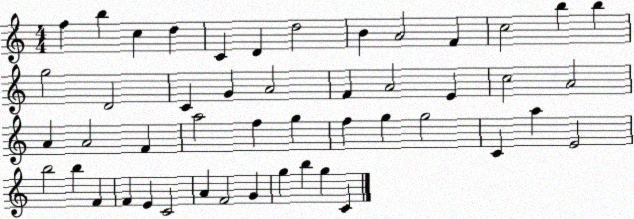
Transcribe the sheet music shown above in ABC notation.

X:1
T:
M:4/4
L:1/8
K:C
f2 b2 c2 d2 | C2 D2 d4 | B2 A4 F2 | c4 b2 b2 |
g4 D4 | C2 G2 A4 | F2 A4 E2 | c4 A4 |
A2 A4 F2 | a4 f2 g2 | f2 g2 g4 | C2 a2 E4 |
b4 b2 F2 | F2 E2 C4 | A2 F4 G2 | g2 b2 g2 C2 |]